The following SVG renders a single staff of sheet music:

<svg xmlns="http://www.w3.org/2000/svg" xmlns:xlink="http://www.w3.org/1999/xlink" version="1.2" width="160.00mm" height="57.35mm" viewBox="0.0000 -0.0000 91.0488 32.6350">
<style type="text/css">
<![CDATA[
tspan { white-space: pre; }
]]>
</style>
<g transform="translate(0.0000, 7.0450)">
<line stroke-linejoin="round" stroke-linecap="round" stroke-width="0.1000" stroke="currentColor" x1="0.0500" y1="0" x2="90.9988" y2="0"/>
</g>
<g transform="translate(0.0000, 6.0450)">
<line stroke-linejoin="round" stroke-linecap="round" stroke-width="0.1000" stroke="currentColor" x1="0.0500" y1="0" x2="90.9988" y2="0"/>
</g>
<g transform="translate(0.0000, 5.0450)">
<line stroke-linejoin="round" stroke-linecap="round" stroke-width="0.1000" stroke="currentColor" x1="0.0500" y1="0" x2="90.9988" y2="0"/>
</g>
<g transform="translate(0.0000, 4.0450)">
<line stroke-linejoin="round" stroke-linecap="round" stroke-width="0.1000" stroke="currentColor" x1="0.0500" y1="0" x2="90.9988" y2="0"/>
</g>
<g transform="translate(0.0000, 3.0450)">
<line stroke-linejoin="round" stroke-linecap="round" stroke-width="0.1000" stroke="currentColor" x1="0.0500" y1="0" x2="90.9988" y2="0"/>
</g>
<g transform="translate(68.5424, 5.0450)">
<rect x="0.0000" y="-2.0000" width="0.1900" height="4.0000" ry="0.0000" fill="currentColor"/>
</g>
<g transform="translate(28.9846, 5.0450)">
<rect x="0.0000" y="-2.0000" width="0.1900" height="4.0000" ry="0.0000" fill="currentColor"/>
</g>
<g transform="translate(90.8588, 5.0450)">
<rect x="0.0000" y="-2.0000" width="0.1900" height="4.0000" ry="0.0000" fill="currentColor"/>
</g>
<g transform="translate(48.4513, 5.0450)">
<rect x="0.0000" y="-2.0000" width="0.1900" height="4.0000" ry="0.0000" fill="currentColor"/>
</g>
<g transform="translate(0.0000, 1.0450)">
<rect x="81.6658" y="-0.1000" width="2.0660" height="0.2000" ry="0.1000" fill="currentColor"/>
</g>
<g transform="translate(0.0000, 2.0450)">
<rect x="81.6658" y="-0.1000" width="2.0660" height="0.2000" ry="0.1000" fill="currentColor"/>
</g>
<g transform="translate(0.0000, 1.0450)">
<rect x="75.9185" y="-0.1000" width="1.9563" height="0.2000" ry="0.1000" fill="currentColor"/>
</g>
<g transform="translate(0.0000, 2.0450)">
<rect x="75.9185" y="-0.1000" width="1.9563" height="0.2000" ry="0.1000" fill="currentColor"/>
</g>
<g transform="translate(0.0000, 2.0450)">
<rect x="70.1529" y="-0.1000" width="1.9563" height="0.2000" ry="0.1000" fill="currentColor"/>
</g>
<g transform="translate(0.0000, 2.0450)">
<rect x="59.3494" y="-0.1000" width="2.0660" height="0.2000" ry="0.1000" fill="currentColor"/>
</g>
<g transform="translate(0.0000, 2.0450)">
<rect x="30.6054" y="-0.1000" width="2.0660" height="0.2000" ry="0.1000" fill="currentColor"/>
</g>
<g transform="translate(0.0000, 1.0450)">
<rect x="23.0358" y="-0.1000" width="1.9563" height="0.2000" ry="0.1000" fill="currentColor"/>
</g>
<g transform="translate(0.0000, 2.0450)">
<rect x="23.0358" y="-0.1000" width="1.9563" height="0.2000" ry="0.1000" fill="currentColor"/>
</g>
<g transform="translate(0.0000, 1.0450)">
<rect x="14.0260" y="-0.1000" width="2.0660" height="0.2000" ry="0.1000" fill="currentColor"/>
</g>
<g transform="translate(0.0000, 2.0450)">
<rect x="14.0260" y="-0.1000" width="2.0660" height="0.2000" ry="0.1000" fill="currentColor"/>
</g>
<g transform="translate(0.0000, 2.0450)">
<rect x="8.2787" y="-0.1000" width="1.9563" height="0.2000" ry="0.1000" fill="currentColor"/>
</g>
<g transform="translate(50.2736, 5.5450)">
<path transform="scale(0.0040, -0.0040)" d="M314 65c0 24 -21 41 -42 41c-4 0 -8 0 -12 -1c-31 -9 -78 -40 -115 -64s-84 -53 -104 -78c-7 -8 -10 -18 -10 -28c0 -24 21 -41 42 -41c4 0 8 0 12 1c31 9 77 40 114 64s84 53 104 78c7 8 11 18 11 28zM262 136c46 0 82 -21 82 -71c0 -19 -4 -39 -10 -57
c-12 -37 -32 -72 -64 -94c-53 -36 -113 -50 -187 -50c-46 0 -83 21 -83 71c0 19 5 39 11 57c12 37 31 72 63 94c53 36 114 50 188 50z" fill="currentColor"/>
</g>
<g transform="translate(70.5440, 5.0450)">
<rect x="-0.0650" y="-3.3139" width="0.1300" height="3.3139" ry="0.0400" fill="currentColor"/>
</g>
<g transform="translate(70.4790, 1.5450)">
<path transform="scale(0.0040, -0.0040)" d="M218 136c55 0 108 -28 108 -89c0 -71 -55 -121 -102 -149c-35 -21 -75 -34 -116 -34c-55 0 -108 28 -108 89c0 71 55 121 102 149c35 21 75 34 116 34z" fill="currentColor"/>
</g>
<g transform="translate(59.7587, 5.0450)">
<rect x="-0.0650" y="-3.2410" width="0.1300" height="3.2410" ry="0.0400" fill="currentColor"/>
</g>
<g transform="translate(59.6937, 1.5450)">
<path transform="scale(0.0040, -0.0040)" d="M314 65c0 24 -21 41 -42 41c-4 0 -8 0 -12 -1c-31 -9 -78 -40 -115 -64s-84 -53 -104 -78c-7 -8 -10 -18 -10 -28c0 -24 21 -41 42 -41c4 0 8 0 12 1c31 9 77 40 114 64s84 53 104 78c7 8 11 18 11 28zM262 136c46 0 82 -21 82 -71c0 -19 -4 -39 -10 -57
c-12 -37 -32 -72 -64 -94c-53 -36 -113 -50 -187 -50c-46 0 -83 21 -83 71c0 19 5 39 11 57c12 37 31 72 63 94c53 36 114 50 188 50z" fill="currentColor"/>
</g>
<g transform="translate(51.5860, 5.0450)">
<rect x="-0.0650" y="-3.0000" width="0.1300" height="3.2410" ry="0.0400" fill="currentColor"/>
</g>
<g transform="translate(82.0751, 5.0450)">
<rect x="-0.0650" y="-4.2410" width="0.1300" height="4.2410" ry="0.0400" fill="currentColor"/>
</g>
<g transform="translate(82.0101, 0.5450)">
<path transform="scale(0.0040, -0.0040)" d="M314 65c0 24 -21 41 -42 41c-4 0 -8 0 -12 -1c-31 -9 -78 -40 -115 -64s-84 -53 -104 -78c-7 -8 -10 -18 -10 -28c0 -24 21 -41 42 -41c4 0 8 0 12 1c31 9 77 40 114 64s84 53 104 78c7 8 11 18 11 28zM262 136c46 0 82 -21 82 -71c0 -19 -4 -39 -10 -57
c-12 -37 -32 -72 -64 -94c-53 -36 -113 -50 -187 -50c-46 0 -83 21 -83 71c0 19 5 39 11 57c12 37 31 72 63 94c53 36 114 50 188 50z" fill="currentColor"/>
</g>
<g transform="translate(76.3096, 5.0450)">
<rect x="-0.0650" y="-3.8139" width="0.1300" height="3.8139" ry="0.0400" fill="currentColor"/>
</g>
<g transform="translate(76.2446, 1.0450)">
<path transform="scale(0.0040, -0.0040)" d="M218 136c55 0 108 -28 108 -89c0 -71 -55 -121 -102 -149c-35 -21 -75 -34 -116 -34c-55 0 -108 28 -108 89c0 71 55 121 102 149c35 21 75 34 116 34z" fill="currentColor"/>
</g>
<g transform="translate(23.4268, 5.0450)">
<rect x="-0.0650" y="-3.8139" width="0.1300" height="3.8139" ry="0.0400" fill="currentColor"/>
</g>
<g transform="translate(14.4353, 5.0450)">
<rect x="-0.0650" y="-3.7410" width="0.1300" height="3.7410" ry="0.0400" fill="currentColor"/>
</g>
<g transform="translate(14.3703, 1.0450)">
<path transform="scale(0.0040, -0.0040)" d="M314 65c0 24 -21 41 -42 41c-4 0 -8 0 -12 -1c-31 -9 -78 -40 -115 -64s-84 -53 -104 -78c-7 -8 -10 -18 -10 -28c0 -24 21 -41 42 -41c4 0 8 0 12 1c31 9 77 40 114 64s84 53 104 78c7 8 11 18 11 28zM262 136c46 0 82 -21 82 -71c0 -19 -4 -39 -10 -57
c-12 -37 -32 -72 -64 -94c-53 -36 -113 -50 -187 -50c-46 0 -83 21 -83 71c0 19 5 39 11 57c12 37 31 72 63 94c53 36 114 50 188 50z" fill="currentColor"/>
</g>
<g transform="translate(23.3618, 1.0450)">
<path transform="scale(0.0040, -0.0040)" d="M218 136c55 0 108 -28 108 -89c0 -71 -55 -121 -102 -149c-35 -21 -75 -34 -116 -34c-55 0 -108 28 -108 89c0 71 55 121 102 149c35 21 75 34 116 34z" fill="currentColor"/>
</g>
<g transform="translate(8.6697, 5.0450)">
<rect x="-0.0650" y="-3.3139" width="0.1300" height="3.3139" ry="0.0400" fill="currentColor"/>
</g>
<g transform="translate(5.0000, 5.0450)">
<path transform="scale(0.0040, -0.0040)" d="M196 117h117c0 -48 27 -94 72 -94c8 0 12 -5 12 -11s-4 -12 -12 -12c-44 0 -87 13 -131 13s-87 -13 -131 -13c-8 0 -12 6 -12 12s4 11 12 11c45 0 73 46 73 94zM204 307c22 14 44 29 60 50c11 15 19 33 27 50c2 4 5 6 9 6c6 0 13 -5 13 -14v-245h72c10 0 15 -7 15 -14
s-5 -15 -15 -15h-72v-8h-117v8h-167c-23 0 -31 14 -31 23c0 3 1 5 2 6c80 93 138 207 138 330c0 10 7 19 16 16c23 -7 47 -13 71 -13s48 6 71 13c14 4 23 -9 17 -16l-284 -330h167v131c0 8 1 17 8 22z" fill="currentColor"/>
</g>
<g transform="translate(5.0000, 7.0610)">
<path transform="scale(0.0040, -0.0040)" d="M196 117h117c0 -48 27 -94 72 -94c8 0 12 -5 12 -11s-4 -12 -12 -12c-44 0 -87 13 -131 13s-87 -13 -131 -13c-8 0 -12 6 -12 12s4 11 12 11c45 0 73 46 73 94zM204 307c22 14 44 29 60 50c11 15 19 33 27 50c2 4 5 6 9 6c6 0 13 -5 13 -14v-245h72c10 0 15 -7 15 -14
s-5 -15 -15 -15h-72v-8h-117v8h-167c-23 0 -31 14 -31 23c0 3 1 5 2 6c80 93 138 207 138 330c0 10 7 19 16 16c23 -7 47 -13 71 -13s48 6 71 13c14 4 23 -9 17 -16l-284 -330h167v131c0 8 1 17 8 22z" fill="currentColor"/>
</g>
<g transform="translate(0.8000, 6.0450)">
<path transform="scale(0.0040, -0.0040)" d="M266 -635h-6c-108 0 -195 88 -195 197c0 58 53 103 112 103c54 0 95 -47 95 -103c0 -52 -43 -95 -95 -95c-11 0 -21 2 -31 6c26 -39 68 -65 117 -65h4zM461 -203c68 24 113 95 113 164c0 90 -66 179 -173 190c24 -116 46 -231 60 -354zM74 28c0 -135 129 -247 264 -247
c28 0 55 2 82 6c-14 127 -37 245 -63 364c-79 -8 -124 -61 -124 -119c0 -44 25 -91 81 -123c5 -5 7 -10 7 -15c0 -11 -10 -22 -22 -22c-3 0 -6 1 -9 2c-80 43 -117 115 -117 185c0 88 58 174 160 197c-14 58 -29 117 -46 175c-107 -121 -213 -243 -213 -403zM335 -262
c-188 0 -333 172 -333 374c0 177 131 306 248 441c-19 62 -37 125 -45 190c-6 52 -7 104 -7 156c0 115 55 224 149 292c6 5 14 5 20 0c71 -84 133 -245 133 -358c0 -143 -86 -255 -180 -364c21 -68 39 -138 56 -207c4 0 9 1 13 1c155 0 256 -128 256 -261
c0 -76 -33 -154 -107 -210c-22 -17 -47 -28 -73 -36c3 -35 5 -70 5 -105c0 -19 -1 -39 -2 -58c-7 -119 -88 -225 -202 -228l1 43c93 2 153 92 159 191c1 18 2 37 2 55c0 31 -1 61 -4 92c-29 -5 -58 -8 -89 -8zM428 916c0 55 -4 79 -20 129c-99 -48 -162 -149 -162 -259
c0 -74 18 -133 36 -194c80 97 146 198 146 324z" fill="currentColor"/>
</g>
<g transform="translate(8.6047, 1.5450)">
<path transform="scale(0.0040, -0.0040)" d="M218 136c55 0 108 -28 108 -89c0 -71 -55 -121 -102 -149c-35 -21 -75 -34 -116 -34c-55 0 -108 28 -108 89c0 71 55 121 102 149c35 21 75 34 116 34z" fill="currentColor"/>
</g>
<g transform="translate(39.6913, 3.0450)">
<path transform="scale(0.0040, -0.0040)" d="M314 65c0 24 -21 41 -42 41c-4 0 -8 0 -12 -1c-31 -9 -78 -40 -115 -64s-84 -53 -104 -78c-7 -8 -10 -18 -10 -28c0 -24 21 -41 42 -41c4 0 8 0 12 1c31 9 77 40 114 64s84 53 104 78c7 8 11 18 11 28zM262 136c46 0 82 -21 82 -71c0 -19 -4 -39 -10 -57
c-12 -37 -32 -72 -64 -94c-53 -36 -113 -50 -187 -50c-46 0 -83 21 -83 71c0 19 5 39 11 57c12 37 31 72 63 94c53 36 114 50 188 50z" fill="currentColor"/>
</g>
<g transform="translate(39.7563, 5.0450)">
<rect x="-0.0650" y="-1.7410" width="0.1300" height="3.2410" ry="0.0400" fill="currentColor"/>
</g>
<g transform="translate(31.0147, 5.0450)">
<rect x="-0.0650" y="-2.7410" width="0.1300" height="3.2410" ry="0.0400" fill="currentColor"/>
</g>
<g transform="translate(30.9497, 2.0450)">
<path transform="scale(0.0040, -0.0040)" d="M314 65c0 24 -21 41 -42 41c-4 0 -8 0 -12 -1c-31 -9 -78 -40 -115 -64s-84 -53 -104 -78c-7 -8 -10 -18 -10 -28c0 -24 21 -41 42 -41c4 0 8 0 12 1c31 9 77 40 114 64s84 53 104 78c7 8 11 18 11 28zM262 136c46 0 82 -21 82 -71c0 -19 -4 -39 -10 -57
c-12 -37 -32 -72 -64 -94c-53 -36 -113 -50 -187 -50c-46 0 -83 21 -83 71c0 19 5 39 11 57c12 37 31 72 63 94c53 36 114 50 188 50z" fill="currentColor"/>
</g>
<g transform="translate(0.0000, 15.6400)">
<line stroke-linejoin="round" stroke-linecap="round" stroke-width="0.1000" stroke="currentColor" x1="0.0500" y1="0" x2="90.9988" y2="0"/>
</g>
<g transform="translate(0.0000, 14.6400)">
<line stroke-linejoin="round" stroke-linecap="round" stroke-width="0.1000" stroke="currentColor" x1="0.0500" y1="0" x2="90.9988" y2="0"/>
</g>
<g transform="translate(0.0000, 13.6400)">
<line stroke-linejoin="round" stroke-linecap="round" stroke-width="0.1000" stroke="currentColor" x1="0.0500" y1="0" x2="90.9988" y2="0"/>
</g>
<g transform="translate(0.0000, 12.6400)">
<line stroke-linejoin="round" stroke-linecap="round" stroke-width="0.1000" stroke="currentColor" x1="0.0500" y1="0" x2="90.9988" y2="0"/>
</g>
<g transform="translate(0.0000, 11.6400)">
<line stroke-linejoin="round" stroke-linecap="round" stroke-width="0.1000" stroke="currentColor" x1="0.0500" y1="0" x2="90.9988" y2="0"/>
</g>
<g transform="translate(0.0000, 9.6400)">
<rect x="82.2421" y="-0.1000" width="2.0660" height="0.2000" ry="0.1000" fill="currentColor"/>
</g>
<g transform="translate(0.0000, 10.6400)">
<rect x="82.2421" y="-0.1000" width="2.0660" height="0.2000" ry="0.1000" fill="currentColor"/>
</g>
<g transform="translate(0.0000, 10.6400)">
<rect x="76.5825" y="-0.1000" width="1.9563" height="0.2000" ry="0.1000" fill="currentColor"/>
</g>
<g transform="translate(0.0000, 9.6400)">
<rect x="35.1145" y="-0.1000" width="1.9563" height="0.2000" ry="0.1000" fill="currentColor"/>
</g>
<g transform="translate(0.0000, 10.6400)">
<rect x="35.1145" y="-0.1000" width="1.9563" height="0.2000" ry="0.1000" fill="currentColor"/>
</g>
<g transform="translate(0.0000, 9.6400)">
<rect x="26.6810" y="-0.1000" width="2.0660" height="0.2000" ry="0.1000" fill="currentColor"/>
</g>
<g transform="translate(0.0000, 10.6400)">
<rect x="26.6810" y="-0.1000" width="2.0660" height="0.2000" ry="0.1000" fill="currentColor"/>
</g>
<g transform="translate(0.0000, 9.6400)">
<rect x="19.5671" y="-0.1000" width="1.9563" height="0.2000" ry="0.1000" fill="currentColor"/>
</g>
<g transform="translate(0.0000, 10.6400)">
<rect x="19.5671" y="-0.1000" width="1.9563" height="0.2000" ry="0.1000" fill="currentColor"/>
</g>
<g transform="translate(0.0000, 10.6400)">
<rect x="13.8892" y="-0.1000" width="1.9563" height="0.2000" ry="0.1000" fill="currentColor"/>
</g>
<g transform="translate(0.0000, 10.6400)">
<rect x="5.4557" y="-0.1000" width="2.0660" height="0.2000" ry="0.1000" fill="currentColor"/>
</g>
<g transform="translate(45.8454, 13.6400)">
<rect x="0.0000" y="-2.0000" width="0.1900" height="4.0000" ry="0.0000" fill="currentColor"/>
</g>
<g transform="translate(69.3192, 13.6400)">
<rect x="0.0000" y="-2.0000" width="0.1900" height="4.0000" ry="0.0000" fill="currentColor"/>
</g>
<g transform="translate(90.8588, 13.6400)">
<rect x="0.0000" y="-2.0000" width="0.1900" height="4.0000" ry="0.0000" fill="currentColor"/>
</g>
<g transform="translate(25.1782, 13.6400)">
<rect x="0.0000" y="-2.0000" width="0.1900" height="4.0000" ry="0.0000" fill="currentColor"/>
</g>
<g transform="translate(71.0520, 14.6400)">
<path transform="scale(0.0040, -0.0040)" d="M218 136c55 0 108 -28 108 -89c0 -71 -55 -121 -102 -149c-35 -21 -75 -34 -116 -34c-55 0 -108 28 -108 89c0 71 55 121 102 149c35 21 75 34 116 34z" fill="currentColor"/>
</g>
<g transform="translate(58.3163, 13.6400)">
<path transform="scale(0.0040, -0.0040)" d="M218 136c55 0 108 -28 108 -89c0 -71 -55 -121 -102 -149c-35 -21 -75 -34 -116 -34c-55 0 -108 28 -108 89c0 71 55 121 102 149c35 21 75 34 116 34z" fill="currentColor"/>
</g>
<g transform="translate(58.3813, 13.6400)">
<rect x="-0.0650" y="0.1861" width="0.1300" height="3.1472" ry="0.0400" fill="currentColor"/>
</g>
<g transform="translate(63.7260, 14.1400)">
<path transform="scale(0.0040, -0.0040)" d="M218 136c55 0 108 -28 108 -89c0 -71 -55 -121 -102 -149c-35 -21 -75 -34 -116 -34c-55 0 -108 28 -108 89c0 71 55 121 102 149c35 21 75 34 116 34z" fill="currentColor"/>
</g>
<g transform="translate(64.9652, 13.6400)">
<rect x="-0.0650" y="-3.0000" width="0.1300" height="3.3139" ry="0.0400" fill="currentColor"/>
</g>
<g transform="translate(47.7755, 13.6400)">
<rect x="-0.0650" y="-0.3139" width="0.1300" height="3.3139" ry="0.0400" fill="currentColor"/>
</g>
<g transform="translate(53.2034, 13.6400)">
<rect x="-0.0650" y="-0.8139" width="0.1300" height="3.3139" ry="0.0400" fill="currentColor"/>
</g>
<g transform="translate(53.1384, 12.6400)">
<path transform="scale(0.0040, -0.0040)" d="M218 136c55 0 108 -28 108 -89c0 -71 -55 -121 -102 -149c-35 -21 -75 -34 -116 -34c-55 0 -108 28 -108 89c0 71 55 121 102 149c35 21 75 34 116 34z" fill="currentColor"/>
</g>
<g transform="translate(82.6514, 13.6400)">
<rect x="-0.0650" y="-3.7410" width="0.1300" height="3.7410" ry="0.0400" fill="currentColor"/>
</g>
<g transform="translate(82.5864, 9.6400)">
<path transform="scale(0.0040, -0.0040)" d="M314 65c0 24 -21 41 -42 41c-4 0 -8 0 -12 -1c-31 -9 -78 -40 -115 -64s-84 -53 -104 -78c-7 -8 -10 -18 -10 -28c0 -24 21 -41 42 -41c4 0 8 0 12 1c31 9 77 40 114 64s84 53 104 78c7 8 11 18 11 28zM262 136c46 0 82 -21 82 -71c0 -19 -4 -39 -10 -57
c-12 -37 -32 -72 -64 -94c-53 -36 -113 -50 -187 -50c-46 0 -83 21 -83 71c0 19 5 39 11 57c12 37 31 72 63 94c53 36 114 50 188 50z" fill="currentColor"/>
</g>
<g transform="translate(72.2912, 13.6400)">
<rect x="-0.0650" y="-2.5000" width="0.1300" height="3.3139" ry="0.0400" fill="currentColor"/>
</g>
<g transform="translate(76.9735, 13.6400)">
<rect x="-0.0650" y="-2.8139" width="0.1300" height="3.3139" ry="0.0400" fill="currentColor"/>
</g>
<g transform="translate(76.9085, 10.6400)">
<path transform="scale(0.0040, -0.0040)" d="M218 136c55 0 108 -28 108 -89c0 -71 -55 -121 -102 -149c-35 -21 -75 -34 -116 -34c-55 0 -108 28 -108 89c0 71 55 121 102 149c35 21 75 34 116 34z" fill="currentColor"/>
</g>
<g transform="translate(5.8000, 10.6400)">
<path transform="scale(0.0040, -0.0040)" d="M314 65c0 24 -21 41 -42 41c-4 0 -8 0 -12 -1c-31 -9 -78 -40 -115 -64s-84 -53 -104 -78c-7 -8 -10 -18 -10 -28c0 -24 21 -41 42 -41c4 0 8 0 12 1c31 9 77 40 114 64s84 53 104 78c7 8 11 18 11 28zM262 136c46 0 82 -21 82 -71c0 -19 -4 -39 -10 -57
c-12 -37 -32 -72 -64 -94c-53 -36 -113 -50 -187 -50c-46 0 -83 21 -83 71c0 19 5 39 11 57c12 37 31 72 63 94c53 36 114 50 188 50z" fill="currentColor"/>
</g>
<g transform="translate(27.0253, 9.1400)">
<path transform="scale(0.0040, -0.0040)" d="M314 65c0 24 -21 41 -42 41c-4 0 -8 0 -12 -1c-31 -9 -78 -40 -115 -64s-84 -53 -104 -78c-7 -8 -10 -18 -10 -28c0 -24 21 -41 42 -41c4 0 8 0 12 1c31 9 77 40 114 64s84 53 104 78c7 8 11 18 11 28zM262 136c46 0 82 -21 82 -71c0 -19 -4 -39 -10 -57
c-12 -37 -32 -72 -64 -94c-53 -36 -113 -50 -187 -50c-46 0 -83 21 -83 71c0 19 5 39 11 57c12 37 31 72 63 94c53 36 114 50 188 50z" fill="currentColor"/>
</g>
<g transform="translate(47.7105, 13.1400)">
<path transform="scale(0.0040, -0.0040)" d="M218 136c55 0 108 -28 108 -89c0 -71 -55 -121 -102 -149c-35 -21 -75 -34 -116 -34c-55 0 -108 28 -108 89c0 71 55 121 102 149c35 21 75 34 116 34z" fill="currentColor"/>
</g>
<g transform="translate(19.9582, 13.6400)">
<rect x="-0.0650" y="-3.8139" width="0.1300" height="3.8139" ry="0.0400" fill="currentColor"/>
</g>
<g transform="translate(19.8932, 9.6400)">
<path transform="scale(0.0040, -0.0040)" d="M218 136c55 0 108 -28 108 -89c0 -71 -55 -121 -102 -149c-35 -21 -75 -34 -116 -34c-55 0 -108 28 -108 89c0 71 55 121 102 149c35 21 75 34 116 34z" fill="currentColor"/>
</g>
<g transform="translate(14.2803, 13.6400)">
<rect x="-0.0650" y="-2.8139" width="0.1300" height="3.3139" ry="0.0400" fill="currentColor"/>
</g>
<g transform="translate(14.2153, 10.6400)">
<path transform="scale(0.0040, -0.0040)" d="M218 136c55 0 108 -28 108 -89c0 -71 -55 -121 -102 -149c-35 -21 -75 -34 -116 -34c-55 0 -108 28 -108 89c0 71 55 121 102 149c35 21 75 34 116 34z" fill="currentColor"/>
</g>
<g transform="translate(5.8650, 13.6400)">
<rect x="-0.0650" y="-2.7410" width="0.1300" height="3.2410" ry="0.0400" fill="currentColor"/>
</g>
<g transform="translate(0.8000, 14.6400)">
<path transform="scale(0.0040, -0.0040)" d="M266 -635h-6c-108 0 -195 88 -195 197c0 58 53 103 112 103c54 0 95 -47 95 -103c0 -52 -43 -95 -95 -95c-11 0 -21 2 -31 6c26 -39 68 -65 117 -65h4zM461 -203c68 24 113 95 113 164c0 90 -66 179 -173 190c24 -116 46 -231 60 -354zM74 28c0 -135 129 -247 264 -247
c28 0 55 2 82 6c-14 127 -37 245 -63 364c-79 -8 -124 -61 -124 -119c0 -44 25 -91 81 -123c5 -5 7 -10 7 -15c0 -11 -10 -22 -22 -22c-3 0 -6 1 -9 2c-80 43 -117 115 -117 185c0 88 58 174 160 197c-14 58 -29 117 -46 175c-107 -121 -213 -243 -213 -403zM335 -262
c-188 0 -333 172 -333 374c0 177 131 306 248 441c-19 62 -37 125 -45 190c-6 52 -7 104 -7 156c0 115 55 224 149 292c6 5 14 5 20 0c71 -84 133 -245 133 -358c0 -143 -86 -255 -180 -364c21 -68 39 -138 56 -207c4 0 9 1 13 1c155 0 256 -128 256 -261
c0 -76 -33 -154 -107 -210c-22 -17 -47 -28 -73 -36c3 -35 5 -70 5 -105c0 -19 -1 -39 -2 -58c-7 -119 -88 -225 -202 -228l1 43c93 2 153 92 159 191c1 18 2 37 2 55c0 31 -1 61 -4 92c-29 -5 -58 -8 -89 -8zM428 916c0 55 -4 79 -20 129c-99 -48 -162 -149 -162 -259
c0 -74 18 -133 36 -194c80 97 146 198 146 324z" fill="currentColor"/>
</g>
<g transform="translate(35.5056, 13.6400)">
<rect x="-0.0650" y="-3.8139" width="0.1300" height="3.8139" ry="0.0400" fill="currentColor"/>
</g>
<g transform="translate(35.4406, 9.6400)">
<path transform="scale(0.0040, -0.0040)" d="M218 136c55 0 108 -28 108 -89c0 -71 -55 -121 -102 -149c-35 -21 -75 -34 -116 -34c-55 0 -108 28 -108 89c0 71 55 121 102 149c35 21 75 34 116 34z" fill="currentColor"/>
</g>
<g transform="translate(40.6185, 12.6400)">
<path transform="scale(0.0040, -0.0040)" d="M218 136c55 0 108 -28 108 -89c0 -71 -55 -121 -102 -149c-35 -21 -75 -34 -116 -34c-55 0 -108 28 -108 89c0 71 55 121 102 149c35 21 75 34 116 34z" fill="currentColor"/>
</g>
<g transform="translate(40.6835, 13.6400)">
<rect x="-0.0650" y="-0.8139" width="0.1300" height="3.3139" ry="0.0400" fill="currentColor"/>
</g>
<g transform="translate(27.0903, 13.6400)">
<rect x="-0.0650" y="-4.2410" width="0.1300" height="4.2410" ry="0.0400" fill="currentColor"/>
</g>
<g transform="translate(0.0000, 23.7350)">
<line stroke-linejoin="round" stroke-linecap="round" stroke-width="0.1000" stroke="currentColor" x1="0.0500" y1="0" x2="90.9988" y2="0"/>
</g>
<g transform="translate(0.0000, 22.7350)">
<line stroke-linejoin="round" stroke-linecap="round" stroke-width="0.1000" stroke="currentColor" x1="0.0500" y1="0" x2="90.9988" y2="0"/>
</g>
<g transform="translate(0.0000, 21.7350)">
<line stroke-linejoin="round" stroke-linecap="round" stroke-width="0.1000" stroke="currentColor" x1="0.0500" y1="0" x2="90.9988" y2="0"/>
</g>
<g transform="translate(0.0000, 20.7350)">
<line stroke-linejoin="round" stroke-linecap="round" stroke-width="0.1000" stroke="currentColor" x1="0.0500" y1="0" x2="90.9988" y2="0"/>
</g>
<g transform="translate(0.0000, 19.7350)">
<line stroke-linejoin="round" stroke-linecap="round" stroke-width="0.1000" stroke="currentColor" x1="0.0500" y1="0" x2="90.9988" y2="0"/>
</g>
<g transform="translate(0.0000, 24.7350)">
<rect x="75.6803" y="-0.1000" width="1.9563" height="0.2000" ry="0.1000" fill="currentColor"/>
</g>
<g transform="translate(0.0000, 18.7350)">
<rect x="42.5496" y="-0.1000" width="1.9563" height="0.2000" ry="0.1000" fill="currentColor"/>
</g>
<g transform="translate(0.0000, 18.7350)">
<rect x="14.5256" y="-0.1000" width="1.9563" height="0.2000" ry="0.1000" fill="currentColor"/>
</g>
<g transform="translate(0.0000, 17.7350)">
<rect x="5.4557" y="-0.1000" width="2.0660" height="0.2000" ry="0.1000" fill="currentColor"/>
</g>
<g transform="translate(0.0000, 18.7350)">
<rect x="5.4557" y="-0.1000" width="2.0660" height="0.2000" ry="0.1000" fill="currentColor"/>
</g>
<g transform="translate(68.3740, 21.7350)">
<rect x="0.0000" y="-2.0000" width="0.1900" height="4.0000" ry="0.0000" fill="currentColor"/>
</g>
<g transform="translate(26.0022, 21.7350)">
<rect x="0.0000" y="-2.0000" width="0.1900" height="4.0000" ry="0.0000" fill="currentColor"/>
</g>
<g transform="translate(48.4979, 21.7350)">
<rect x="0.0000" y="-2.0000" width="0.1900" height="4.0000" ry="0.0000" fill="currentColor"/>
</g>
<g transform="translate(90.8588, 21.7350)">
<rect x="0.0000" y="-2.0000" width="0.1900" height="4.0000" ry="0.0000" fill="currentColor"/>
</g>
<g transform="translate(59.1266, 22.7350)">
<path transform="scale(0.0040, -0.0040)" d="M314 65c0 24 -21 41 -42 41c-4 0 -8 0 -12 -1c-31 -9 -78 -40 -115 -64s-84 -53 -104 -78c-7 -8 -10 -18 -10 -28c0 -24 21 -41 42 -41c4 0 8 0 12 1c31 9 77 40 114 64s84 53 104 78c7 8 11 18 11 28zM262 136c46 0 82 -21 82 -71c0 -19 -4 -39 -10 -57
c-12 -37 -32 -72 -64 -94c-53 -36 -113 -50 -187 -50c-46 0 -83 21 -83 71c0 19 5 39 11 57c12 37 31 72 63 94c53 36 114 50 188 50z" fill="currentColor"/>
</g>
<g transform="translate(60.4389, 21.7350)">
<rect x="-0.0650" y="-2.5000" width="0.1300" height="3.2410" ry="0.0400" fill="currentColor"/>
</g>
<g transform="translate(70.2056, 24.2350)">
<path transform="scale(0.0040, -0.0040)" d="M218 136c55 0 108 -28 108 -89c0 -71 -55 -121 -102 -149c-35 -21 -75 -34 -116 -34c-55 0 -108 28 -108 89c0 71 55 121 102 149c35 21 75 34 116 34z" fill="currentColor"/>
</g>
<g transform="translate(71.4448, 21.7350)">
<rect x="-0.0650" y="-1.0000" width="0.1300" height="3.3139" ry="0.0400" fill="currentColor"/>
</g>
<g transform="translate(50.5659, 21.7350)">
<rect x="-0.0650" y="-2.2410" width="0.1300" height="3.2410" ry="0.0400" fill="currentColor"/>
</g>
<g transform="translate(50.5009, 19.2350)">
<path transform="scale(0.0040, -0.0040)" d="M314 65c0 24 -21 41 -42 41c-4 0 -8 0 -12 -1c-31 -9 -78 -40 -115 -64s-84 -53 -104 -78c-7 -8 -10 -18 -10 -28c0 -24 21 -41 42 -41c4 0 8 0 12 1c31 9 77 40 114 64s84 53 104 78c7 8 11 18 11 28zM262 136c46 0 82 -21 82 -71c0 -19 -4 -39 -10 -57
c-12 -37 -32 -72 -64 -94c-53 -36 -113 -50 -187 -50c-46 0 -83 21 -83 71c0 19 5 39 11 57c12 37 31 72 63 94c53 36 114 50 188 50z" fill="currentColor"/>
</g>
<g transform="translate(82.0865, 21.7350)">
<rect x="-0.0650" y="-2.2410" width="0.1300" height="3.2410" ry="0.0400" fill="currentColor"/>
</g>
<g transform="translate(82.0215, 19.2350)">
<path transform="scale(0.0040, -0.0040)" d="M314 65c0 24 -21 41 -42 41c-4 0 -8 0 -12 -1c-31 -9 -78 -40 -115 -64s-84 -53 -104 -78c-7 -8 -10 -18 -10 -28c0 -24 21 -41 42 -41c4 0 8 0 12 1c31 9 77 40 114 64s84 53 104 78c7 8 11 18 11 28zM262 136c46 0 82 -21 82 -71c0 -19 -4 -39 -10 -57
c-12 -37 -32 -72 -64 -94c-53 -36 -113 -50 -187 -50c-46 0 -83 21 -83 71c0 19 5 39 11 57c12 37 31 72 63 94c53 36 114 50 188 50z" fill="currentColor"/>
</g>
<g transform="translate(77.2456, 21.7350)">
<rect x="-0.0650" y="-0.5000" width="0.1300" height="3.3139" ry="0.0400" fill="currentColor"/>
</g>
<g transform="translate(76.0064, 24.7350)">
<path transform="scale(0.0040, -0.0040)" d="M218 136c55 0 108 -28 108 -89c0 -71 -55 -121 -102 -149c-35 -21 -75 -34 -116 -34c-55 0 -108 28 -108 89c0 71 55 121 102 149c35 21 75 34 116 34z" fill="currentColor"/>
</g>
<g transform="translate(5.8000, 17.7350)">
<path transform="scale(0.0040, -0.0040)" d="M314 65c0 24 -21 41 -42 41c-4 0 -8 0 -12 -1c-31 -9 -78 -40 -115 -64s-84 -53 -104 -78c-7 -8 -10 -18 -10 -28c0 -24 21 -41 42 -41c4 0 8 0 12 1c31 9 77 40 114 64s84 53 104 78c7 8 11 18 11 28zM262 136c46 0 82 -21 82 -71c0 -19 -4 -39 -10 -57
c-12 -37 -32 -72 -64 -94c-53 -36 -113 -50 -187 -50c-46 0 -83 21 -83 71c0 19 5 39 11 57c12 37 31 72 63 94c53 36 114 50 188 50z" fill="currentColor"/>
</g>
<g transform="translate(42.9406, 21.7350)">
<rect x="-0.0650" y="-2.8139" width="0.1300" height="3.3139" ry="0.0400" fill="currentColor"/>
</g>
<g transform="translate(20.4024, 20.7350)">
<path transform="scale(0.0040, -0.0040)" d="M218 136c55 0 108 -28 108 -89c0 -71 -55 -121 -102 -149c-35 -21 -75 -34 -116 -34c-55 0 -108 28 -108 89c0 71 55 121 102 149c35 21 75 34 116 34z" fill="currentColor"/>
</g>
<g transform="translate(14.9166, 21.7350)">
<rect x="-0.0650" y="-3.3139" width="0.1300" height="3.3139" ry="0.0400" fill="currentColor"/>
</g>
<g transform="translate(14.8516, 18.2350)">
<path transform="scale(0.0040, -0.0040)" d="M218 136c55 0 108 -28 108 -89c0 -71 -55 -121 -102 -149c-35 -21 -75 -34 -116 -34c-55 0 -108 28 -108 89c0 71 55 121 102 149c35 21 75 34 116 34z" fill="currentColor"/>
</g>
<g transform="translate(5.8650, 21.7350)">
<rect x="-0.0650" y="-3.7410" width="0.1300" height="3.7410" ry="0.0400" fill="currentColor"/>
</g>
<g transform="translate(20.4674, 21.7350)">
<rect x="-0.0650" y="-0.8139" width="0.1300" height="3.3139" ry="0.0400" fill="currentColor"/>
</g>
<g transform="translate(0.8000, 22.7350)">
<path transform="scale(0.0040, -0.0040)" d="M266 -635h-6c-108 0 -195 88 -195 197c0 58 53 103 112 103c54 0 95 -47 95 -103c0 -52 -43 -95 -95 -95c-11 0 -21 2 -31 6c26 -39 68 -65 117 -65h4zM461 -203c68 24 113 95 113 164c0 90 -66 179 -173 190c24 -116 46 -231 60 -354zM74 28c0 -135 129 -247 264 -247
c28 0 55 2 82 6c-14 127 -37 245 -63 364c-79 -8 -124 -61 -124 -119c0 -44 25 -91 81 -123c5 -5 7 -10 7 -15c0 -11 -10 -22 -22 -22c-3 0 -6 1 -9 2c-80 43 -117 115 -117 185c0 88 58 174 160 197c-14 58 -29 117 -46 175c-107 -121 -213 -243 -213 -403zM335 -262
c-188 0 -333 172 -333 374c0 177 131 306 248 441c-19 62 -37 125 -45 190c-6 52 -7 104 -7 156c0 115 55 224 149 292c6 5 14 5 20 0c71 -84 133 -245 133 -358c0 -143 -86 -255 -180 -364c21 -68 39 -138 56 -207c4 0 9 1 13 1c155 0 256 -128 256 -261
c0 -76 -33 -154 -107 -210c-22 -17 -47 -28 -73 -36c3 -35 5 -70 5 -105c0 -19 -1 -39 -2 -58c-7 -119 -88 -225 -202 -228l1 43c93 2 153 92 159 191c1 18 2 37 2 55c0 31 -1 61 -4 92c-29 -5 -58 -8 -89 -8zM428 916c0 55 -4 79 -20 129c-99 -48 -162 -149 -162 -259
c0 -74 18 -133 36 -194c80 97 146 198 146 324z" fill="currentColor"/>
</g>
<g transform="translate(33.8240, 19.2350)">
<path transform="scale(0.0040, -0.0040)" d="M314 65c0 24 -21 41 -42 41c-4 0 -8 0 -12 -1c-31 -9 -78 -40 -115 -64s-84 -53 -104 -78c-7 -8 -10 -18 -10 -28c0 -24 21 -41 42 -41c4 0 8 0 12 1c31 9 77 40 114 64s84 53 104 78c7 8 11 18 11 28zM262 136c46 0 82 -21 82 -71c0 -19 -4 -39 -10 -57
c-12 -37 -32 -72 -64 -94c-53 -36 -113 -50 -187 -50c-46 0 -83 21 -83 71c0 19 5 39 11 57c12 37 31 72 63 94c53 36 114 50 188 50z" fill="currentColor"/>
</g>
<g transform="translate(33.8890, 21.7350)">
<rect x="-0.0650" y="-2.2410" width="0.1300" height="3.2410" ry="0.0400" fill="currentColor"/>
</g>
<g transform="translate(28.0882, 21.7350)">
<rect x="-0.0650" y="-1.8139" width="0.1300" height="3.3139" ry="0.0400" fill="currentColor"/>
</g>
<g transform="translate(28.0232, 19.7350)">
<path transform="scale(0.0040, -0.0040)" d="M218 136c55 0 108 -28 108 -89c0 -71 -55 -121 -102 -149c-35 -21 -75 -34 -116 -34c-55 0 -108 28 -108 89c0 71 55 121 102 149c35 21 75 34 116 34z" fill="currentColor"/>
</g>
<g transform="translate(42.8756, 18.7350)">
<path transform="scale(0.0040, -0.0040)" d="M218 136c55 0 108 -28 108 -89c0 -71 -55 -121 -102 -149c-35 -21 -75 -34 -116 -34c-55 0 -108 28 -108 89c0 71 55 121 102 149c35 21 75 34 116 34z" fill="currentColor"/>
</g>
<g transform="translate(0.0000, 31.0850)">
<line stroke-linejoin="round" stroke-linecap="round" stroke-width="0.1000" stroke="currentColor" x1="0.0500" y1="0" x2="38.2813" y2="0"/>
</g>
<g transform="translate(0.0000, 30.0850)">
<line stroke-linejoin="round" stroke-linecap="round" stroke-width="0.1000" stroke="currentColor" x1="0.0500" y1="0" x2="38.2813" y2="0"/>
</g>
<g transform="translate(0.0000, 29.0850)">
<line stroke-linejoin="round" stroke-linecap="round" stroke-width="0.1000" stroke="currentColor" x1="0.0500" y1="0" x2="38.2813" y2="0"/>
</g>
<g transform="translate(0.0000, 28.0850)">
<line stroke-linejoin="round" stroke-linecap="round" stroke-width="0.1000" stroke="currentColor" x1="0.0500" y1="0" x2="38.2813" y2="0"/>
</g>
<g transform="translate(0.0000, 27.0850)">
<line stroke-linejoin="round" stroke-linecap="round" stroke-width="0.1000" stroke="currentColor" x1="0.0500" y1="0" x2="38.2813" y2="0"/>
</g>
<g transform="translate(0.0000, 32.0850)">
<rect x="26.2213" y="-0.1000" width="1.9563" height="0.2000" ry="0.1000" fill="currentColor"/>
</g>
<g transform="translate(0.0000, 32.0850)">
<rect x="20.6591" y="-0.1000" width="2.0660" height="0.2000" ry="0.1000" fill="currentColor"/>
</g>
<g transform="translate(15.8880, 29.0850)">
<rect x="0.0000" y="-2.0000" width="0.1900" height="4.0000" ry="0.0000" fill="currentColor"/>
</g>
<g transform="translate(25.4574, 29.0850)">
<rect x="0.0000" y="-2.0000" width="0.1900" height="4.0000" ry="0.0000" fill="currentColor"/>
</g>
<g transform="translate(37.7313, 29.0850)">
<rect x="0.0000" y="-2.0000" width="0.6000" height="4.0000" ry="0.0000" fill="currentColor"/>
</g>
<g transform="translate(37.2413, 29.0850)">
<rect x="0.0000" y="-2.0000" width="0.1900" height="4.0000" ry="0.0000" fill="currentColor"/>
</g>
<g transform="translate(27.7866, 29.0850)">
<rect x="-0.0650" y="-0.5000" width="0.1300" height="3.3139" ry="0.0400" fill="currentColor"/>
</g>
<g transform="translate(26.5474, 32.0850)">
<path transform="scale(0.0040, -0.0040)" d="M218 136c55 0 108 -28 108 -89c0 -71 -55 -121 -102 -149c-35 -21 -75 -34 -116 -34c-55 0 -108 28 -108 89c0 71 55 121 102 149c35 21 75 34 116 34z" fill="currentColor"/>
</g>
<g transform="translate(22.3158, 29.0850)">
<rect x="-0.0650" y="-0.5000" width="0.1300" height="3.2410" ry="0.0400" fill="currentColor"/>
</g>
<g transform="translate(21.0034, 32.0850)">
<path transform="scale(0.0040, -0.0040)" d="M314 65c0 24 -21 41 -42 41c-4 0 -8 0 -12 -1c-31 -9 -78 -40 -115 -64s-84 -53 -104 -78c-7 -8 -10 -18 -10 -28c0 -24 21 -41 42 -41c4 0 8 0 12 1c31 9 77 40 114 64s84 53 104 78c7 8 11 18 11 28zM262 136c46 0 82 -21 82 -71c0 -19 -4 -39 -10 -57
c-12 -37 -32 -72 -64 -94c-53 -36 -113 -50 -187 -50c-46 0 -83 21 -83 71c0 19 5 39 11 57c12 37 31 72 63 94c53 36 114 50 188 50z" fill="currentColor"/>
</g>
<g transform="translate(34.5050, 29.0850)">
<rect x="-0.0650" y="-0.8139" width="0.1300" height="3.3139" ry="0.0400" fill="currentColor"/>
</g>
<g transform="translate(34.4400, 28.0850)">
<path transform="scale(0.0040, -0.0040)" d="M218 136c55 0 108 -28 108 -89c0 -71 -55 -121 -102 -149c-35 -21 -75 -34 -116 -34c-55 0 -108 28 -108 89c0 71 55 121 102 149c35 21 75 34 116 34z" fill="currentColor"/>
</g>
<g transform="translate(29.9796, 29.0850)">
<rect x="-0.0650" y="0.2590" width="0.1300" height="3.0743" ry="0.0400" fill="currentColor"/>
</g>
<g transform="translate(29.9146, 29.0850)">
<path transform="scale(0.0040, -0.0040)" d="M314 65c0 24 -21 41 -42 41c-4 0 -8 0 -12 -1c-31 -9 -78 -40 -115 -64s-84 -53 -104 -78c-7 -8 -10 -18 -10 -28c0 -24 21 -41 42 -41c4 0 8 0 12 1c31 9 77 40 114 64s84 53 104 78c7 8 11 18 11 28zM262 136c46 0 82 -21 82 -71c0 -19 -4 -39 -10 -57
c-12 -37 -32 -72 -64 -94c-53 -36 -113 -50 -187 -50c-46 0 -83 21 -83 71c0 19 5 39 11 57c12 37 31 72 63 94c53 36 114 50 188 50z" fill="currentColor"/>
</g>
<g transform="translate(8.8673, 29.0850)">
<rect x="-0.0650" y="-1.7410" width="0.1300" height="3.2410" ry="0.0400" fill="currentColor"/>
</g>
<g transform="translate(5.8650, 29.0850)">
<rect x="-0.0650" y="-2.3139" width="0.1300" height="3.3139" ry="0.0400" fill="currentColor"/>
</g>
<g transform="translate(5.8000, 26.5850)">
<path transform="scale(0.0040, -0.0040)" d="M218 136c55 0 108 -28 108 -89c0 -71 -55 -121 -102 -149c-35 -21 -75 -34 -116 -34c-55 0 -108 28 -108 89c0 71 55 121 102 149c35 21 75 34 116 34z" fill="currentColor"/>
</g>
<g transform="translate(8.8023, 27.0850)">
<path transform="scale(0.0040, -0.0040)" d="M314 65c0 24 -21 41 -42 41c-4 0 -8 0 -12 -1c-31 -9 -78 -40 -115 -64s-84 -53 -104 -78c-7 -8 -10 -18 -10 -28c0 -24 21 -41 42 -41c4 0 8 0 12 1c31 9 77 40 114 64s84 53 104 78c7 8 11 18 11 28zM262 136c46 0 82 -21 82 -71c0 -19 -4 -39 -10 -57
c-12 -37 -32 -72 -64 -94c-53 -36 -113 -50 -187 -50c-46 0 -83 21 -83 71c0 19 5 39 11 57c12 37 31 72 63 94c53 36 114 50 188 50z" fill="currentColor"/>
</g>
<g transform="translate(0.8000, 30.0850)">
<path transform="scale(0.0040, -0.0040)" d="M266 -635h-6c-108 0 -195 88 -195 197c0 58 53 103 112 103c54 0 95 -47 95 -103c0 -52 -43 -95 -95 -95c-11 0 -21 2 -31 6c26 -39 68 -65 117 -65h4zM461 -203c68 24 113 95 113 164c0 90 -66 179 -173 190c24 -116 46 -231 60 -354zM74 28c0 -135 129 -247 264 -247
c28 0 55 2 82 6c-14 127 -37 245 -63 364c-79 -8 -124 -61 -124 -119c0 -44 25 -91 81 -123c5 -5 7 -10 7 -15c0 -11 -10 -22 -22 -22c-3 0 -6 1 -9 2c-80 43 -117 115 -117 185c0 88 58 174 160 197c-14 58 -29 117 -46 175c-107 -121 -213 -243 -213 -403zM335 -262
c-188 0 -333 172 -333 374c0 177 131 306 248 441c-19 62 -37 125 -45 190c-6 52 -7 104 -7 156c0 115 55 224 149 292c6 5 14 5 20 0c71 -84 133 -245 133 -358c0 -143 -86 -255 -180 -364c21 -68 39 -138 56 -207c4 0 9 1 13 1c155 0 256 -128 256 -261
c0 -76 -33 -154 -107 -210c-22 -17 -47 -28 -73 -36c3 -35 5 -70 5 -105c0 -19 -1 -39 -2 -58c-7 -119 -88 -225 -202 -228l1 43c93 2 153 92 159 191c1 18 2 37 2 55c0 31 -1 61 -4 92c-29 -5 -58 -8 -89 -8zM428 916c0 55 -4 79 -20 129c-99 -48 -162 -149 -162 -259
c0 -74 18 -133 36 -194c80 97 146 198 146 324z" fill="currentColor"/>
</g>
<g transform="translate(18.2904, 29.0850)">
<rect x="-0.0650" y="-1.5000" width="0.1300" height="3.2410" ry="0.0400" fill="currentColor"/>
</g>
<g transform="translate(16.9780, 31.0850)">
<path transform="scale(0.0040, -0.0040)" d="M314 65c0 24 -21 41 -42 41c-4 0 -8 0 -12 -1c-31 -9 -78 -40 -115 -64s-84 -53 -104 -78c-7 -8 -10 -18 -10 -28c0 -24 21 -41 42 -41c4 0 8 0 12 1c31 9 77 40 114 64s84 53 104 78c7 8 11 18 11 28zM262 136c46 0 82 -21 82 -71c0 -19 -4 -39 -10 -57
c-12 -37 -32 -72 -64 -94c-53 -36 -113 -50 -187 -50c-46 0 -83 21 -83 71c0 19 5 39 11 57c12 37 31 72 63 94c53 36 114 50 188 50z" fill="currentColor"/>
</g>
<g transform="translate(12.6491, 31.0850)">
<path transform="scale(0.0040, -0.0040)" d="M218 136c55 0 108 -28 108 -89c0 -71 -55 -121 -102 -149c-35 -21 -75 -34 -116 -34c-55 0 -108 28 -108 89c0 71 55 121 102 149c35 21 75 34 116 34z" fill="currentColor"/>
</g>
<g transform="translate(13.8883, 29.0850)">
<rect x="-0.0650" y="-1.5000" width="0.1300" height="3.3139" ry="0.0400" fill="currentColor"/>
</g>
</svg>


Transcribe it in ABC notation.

X:1
T:
M:4/4
L:1/8
K:C
b2 c'4 c'2 | a4 f4 | A4 b4 | b2 c'2 d'4 |
a4 a2 c'2 | d'4 c'2 d2 | c2 d2 B2 A2 | G2 a2 c'4 |
c'4 b2 d2 | f2 g4 a2 | g4 G4 | D2 C2 g4 |
g2 f4 E2 | E4 C4 | C2 B4 d2 |]